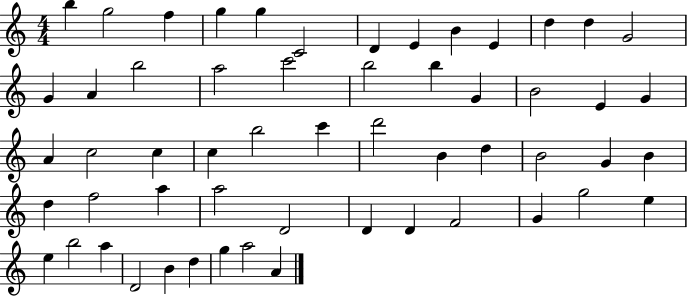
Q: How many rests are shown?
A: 0